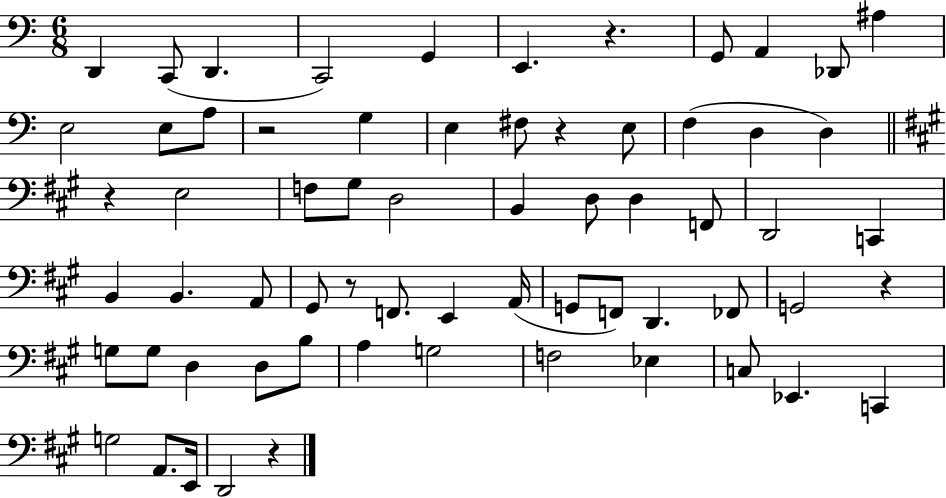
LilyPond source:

{
  \clef bass
  \numericTimeSignature
  \time 6/8
  \key c \major
  d,4 c,8( d,4. | c,2) g,4 | e,4. r4. | g,8 a,4 des,8 ais4 | \break e2 e8 a8 | r2 g4 | e4 fis8 r4 e8 | f4( d4 d4) | \break \bar "||" \break \key a \major r4 e2 | f8 gis8 d2 | b,4 d8 d4 f,8 | d,2 c,4 | \break b,4 b,4. a,8 | gis,8 r8 f,8. e,4 a,16( | g,8 f,8) d,4. fes,8 | g,2 r4 | \break g8 g8 d4 d8 b8 | a4 g2 | f2 ees4 | c8 ees,4. c,4 | \break g2 a,8. e,16 | d,2 r4 | \bar "|."
}